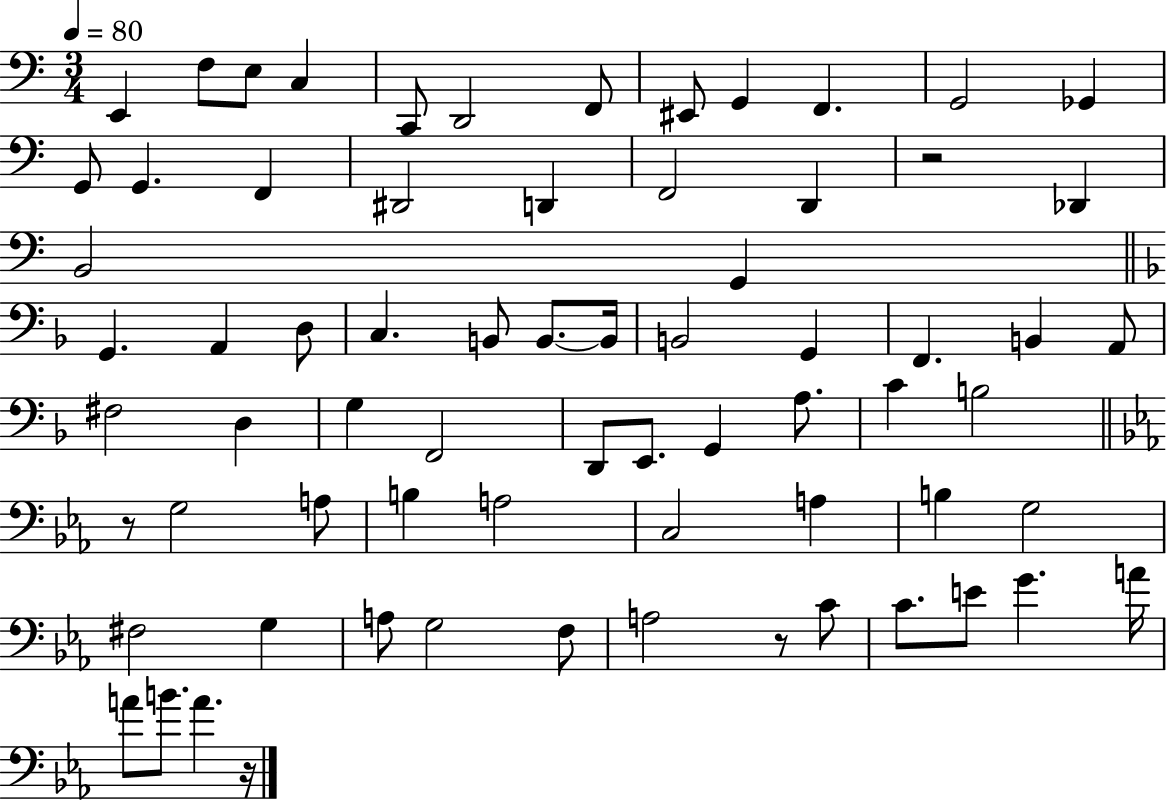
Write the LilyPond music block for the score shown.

{
  \clef bass
  \numericTimeSignature
  \time 3/4
  \key c \major
  \tempo 4 = 80
  e,4 f8 e8 c4 | c,8 d,2 f,8 | eis,8 g,4 f,4. | g,2 ges,4 | \break g,8 g,4. f,4 | dis,2 d,4 | f,2 d,4 | r2 des,4 | \break b,2 g,4 | \bar "||" \break \key d \minor g,4. a,4 d8 | c4. b,8 b,8.~ b,16 | b,2 g,4 | f,4. b,4 a,8 | \break fis2 d4 | g4 f,2 | d,8 e,8. g,4 a8. | c'4 b2 | \break \bar "||" \break \key ees \major r8 g2 a8 | b4 a2 | c2 a4 | b4 g2 | \break fis2 g4 | a8 g2 f8 | a2 r8 c'8 | c'8. e'8 g'4. a'16 | \break a'8 b'8. a'4. r16 | \bar "|."
}